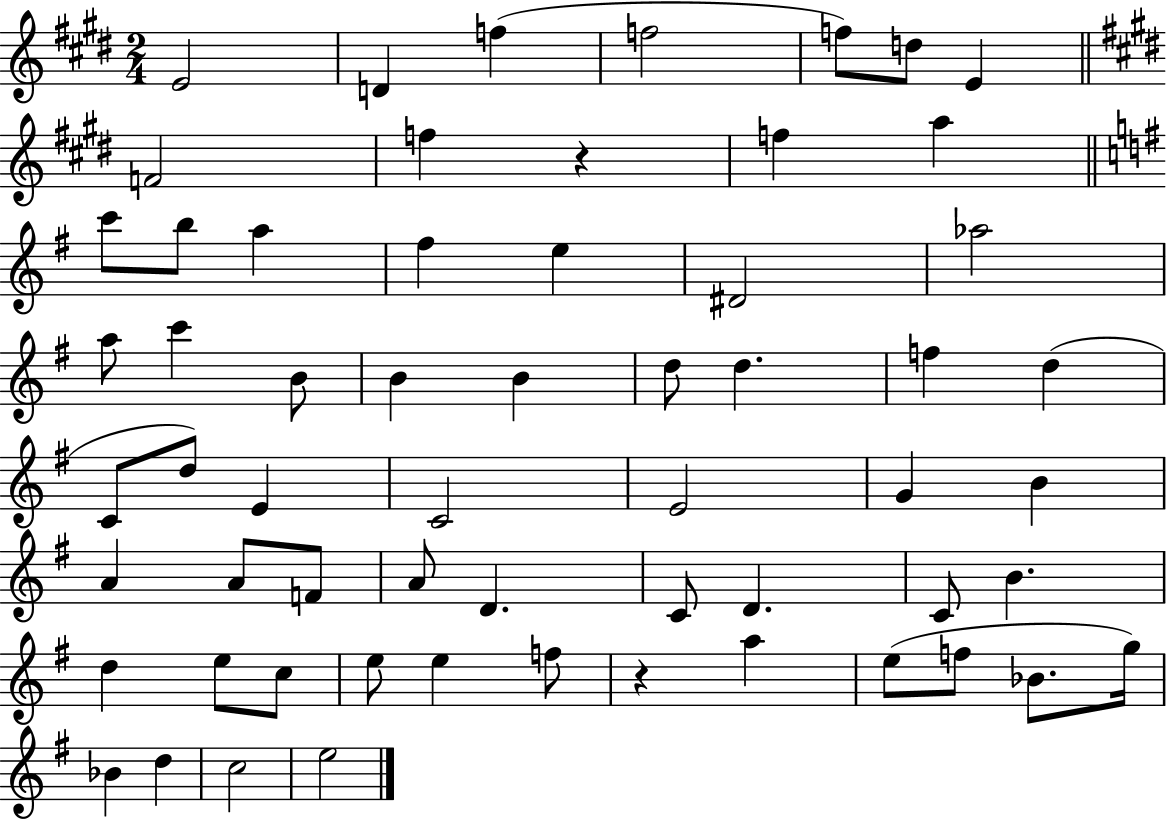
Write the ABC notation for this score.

X:1
T:
M:2/4
L:1/8
K:E
E4 | =D2 (=f2 | =f4 | =f) =d E2 ||
K:E
=F4 | =f2 z2 | =f2 a2 ||
K:G
c' b a2 | f2 e2 | ^D4 | _a4 |
a c'2 B | B2 B2 | d d3 | =f2 (d2 |
C d) E2 | C4 | E4 | G2 B2 |
A2 A =F | A D3 | C D3 | C B3 |
d2 e c | e e2 =f | z2 a2 | (e =f _B3/2 g/2) |
_B2 d2 | c4 | e4 |]